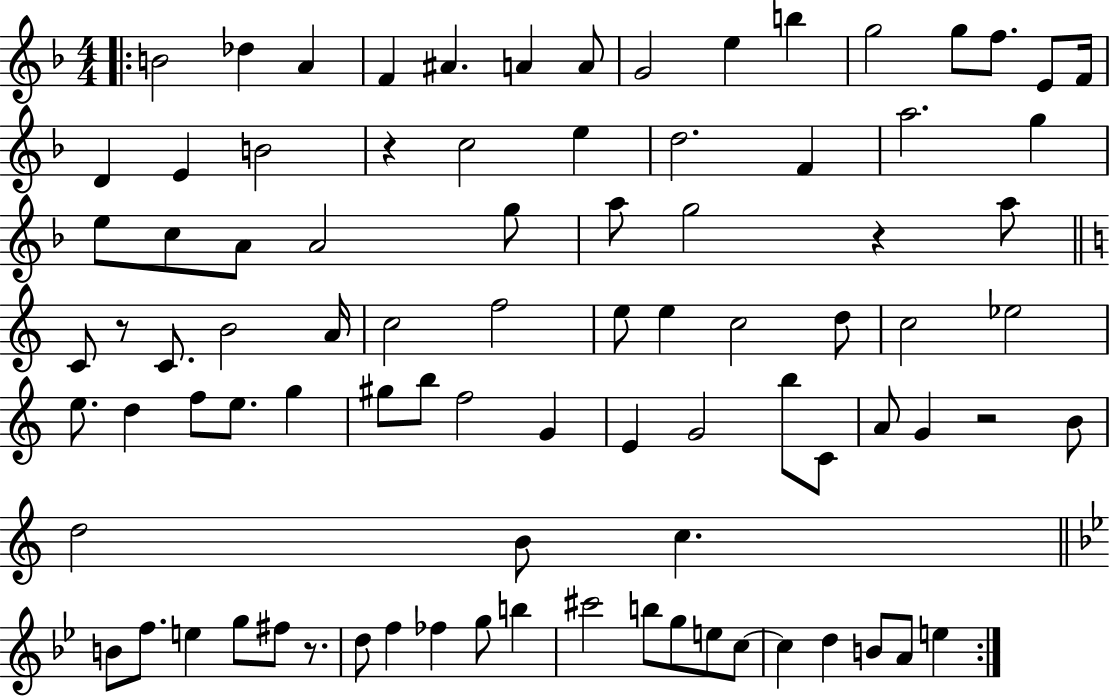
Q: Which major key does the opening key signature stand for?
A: F major